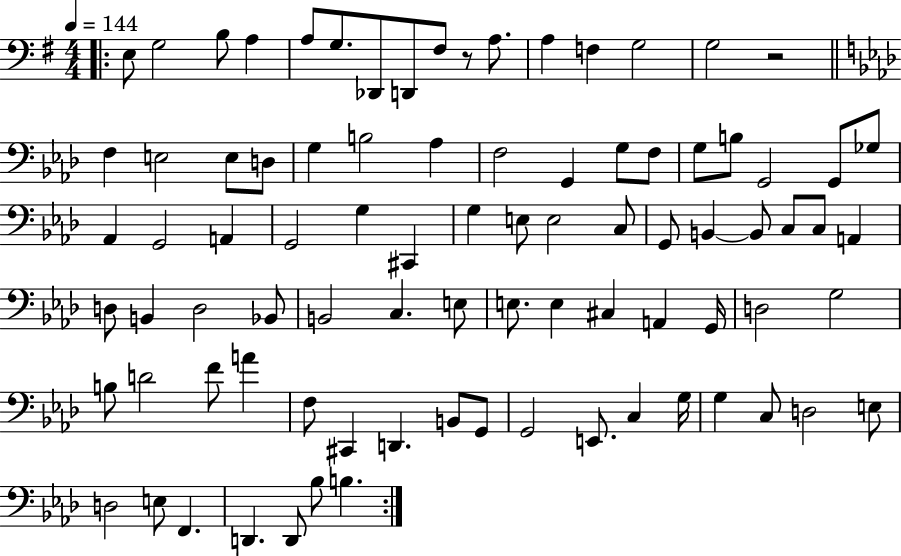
{
  \clef bass
  \numericTimeSignature
  \time 4/4
  \key g \major
  \tempo 4 = 144
  \repeat volta 2 { \bar ".|:" e8 g2 b8 a4 | a8 g8. des,8 d,8 fis8 r8 a8. | a4 f4 g2 | g2 r2 | \break \bar "||" \break \key f \minor f4 e2 e8 d8 | g4 b2 aes4 | f2 g,4 g8 f8 | g8 b8 g,2 g,8 ges8 | \break aes,4 g,2 a,4 | g,2 g4 cis,4 | g4 e8 e2 c8 | g,8 b,4~ b,8 c8 c8 a,4 | \break d8 b,4 d2 bes,8 | b,2 c4. e8 | e8. e4 cis4 a,4 g,16 | d2 g2 | \break b8 d'2 f'8 a'4 | f8 cis,4 d,4. b,8 g,8 | g,2 e,8. c4 g16 | g4 c8 d2 e8 | \break d2 e8 f,4. | d,4. d,8 bes8 b4. | }
}